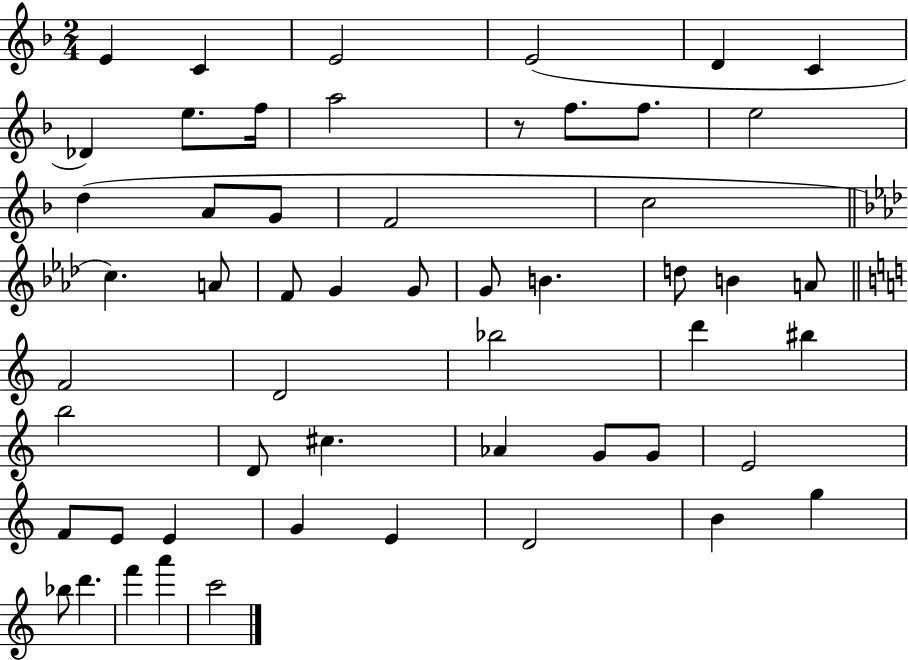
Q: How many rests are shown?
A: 1